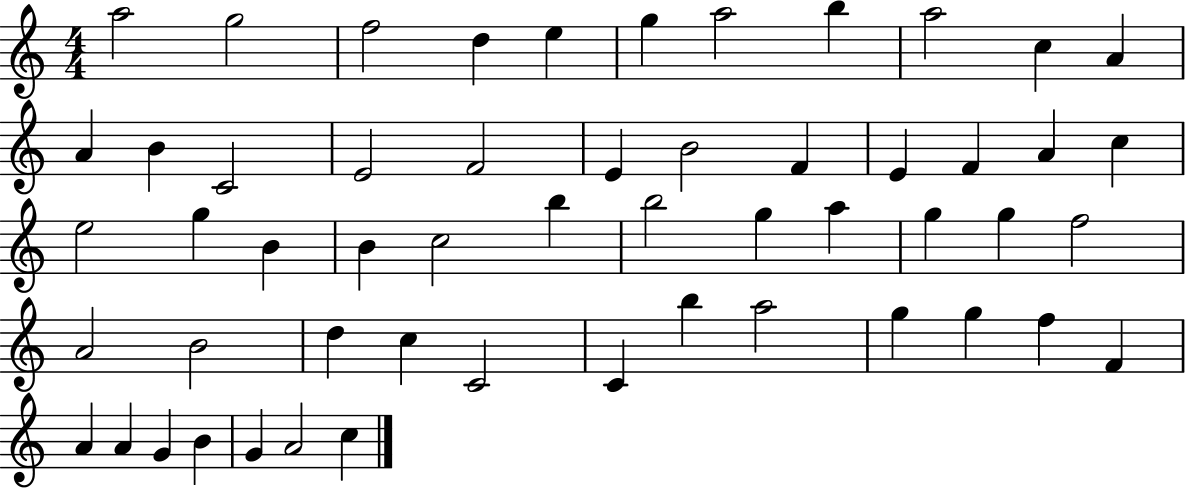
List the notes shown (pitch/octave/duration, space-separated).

A5/h G5/h F5/h D5/q E5/q G5/q A5/h B5/q A5/h C5/q A4/q A4/q B4/q C4/h E4/h F4/h E4/q B4/h F4/q E4/q F4/q A4/q C5/q E5/h G5/q B4/q B4/q C5/h B5/q B5/h G5/q A5/q G5/q G5/q F5/h A4/h B4/h D5/q C5/q C4/h C4/q B5/q A5/h G5/q G5/q F5/q F4/q A4/q A4/q G4/q B4/q G4/q A4/h C5/q